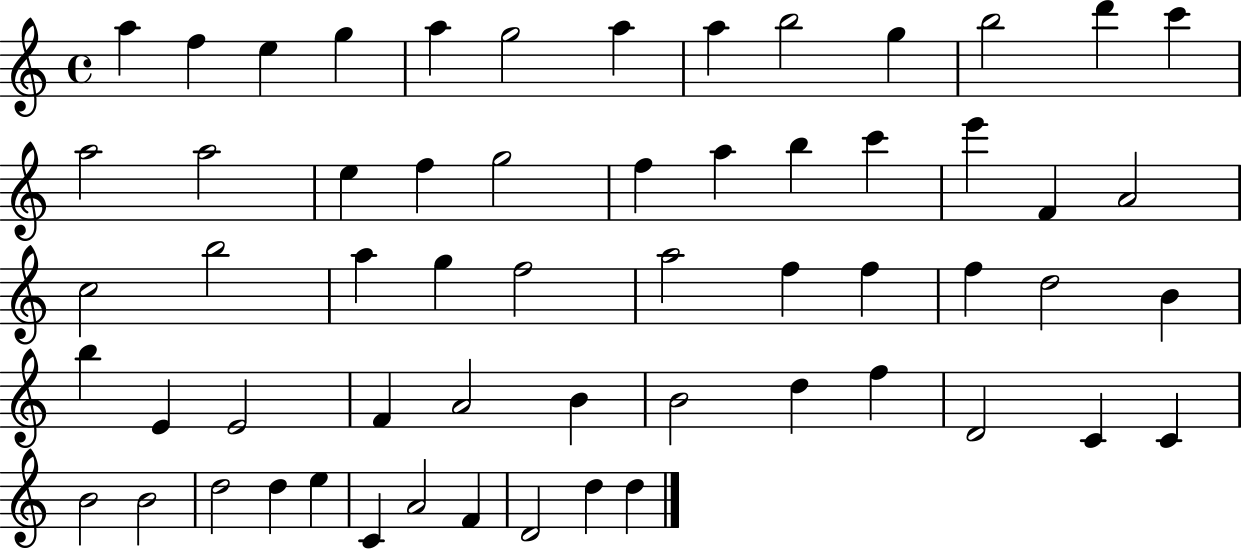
{
  \clef treble
  \time 4/4
  \defaultTimeSignature
  \key c \major
  a''4 f''4 e''4 g''4 | a''4 g''2 a''4 | a''4 b''2 g''4 | b''2 d'''4 c'''4 | \break a''2 a''2 | e''4 f''4 g''2 | f''4 a''4 b''4 c'''4 | e'''4 f'4 a'2 | \break c''2 b''2 | a''4 g''4 f''2 | a''2 f''4 f''4 | f''4 d''2 b'4 | \break b''4 e'4 e'2 | f'4 a'2 b'4 | b'2 d''4 f''4 | d'2 c'4 c'4 | \break b'2 b'2 | d''2 d''4 e''4 | c'4 a'2 f'4 | d'2 d''4 d''4 | \break \bar "|."
}